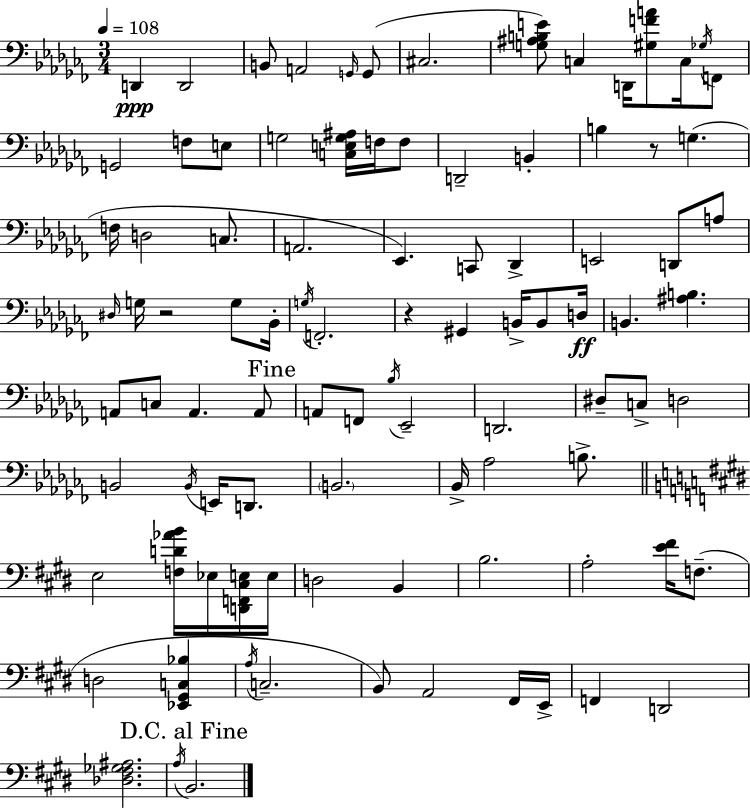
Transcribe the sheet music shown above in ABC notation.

X:1
T:
M:3/4
L:1/8
Q:1/4=108
K:Abm clef=bass
!ppp!=D,,2 =D,,4 | =B,, =A,,4 {=G,,/2} (=G,, | ^C,6 | [=G,^A,=B,=E]) =C,2 =D,,/2 [^G,=F=A] =C,/2 {/_G,/2} =F,, |
=G,,4 =F, =E, | =G,4 [=C,=E,=G,^A,]/2 =F,/2 =F, | !tenuto!=D,,4 .=B,,2 | =B,2 z (=G,3 |
=F,/2 =D,4 =C,3/2 | =A,,6 | E,,3) =C,, !accent!D,,2 | =E,,4 =D,, =A, |
{^D,/2} =G,/2 z4 =G, .B,,/2 | {/=G,/2} .=F,,6 | z2 ^G,,2 !accent!=B,,/2 =B,, !ff!=D,/2 | =B,,3 [^A,=B,]3 |
=A,, =C, =A,,3 =A,, "^Fine"| =A,, =F,, {/B,/2} !tenuto!E,,4 | =D,,6 | !tenuto!^D, !accent!=C, =D,4 |
=B,,4 {/=B,,/2} =E,,/2 =D,,3/2 | =B,,6 | !accent!B,,/2 A,4 !accent!=B,3/2 ||
K:E clef=bass
E,4 [=F,=D_AB]/2 _E,/2 [=D,,=F,,C,=E,]/2 =E,/2 | =D,4 B,,2 | B,6 | .A,4 [EF]/2 (!tenuto!=F,3/2 |
=D,4 [_E,,G,,=C,_B,]2 | {/A,/2} !tenuto!=C,6 | B,,) A,,4 F,,/2 !accent!E,,/2 | =F,,2 =D,,4 |
[_D,F,_G,^A,]6 | {/A,/2} B,,6 "^D.C. al Fine"|]